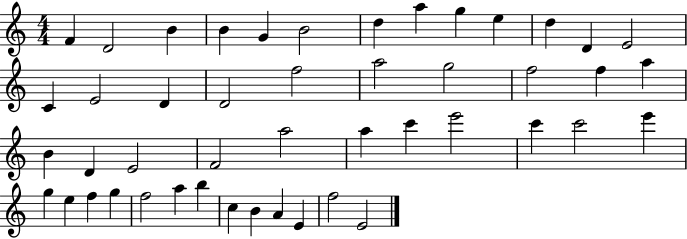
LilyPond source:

{
  \clef treble
  \numericTimeSignature
  \time 4/4
  \key c \major
  f'4 d'2 b'4 | b'4 g'4 b'2 | d''4 a''4 g''4 e''4 | d''4 d'4 e'2 | \break c'4 e'2 d'4 | d'2 f''2 | a''2 g''2 | f''2 f''4 a''4 | \break b'4 d'4 e'2 | f'2 a''2 | a''4 c'''4 e'''2 | c'''4 c'''2 e'''4 | \break g''4 e''4 f''4 g''4 | f''2 a''4 b''4 | c''4 b'4 a'4 e'4 | f''2 e'2 | \break \bar "|."
}